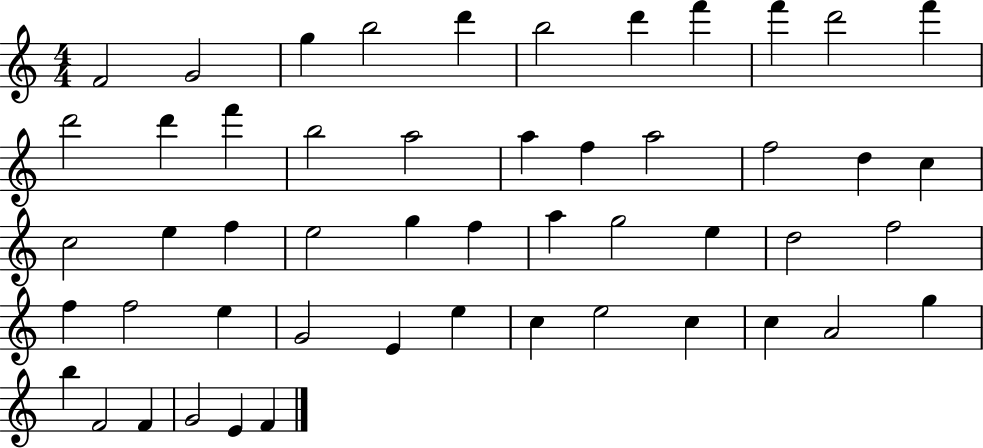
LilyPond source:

{
  \clef treble
  \numericTimeSignature
  \time 4/4
  \key c \major
  f'2 g'2 | g''4 b''2 d'''4 | b''2 d'''4 f'''4 | f'''4 d'''2 f'''4 | \break d'''2 d'''4 f'''4 | b''2 a''2 | a''4 f''4 a''2 | f''2 d''4 c''4 | \break c''2 e''4 f''4 | e''2 g''4 f''4 | a''4 g''2 e''4 | d''2 f''2 | \break f''4 f''2 e''4 | g'2 e'4 e''4 | c''4 e''2 c''4 | c''4 a'2 g''4 | \break b''4 f'2 f'4 | g'2 e'4 f'4 | \bar "|."
}